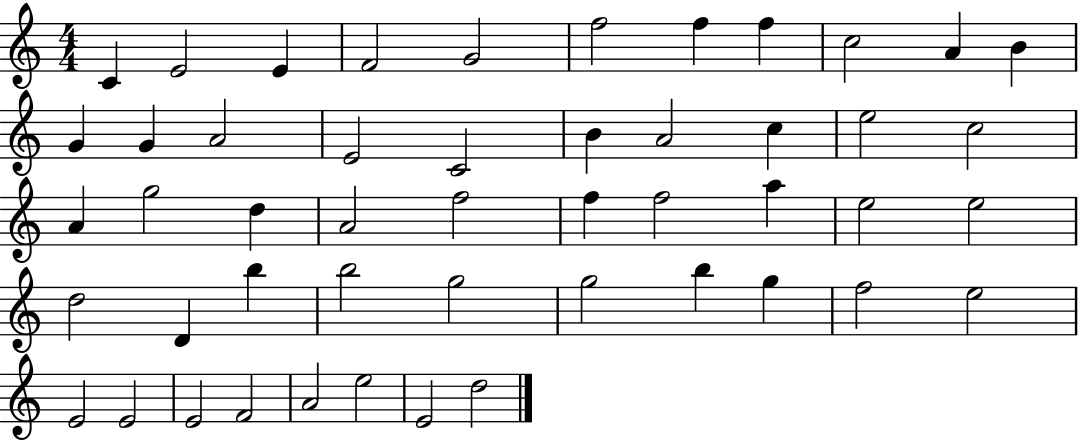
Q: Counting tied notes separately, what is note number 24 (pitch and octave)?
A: D5